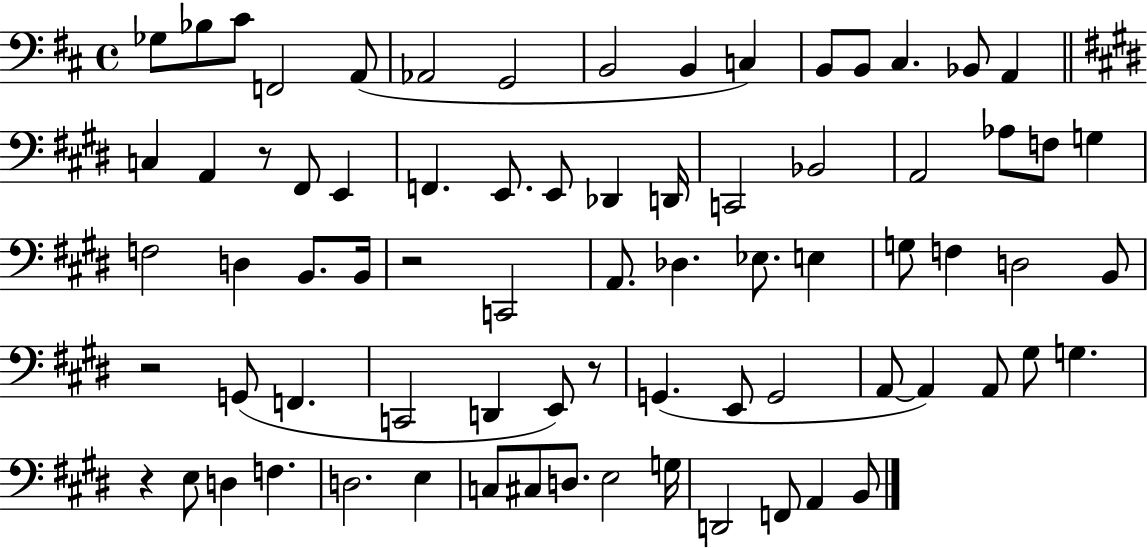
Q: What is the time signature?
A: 4/4